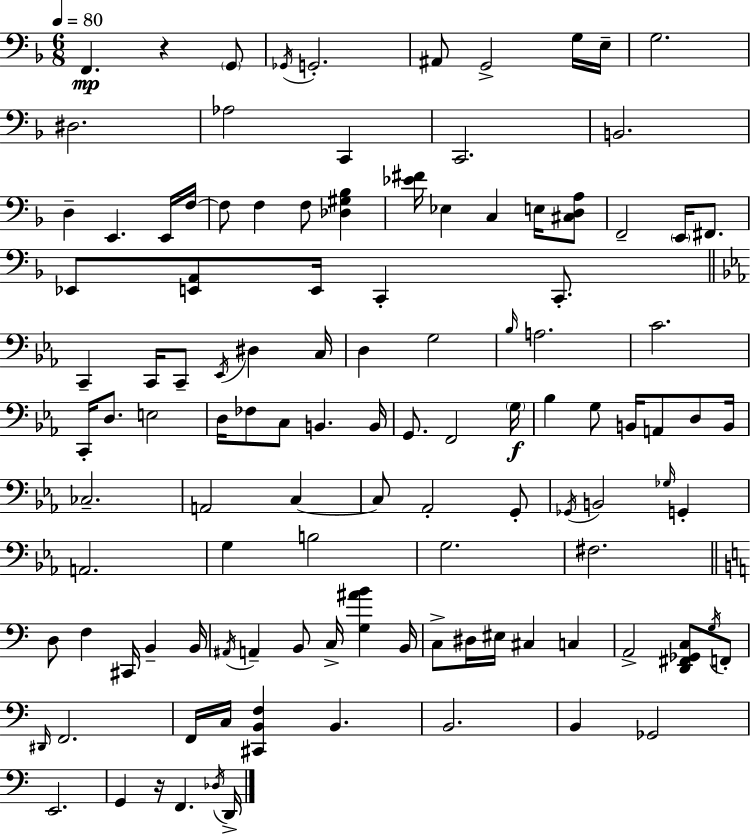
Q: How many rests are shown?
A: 2